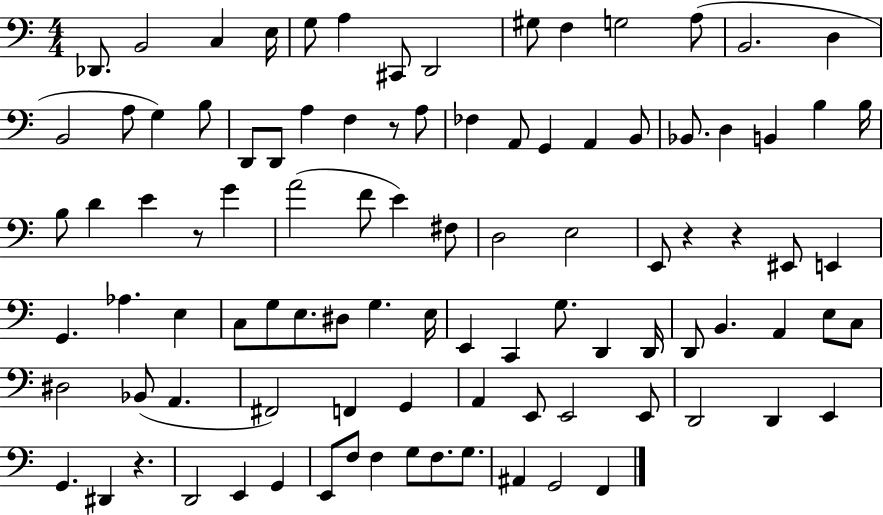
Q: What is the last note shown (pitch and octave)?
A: F2